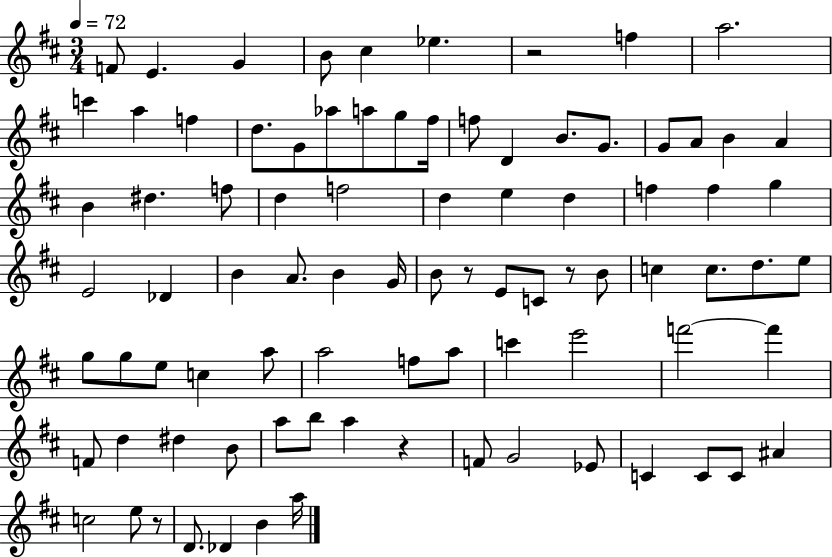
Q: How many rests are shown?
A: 5